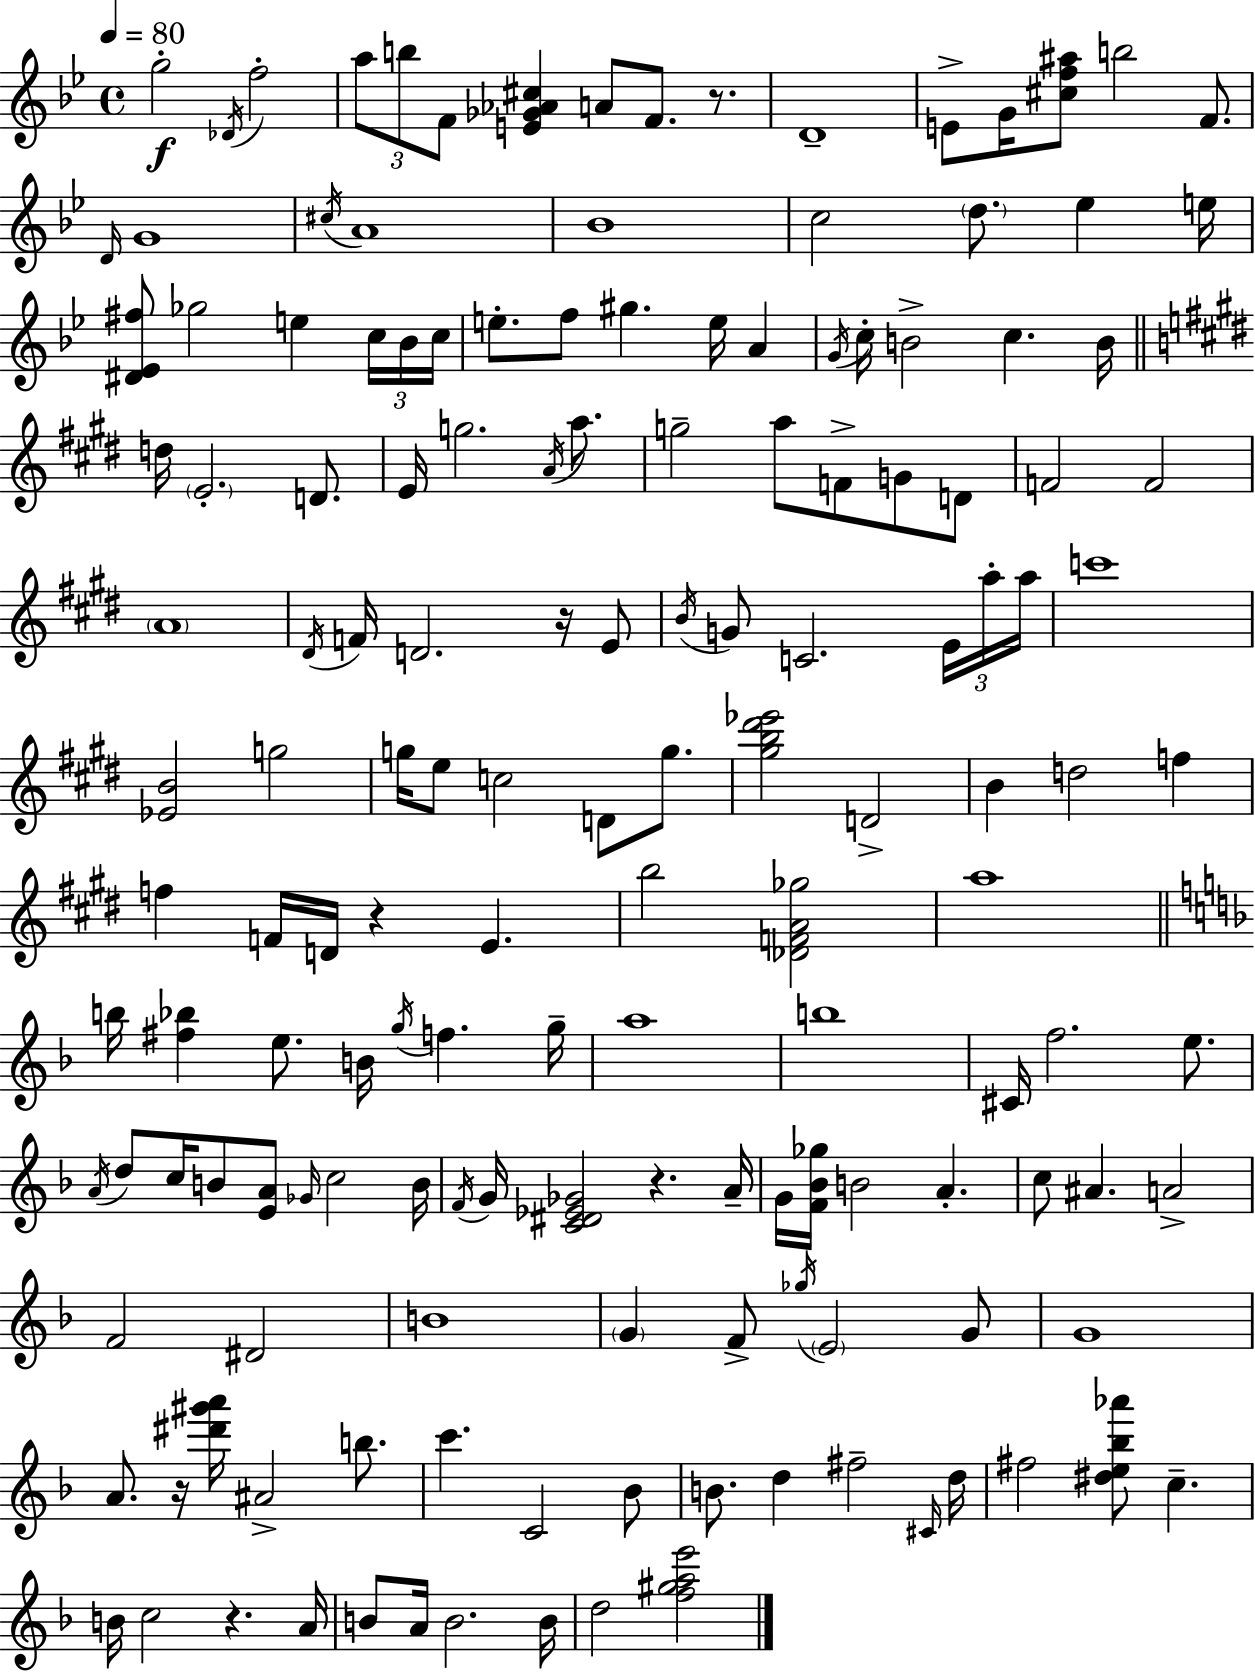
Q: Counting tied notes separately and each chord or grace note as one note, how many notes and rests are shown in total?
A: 155